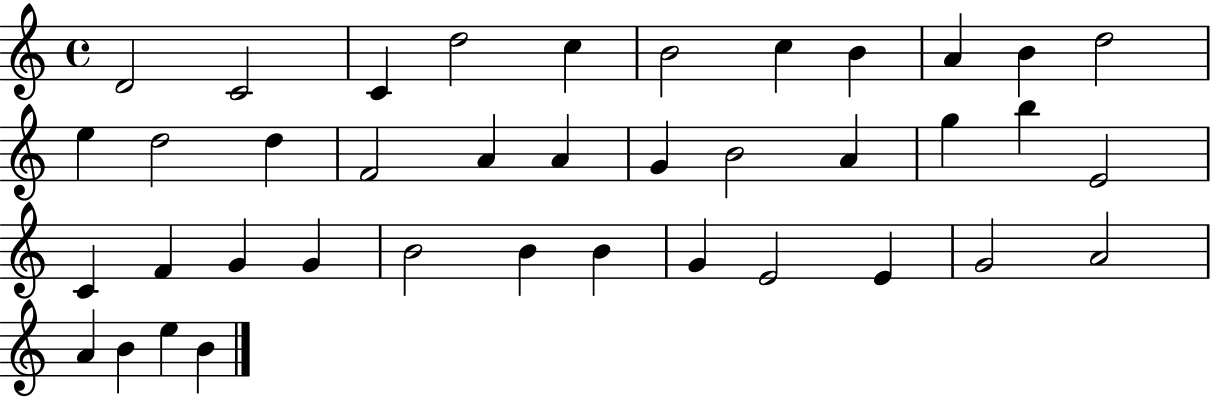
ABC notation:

X:1
T:
M:C
L:1/8
K:C
D4 C4 | C2 d4 c2 | B4 c2 B2 | A2 B2 d4 |
e2 d4 d2 | F4 A2 A2 | G2 B4 A2 | g2 b2 E4 |
C2 F2 G2 G2 | B4 B2 B2 | G2 E4 E2 | G4 A4 |
A2 B2 e2 B2 |]